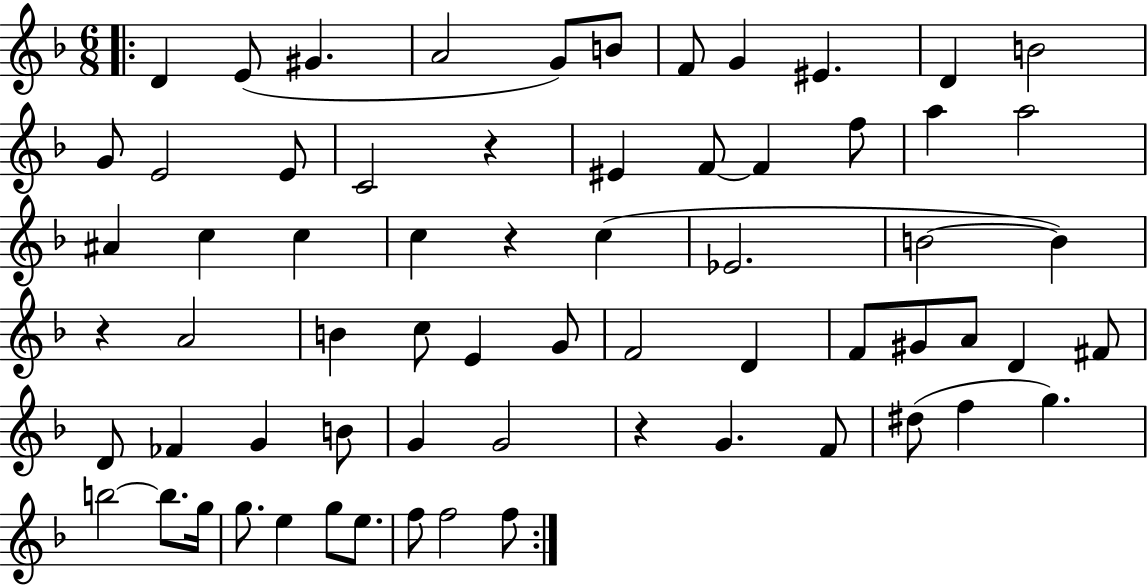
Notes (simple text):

D4/q E4/e G#4/q. A4/h G4/e B4/e F4/e G4/q E#4/q. D4/q B4/h G4/e E4/h E4/e C4/h R/q E#4/q F4/e F4/q F5/e A5/q A5/h A#4/q C5/q C5/q C5/q R/q C5/q Eb4/h. B4/h B4/q R/q A4/h B4/q C5/e E4/q G4/e F4/h D4/q F4/e G#4/e A4/e D4/q F#4/e D4/e Fb4/q G4/q B4/e G4/q G4/h R/q G4/q. F4/e D#5/e F5/q G5/q. B5/h B5/e. G5/s G5/e. E5/q G5/e E5/e. F5/e F5/h F5/e